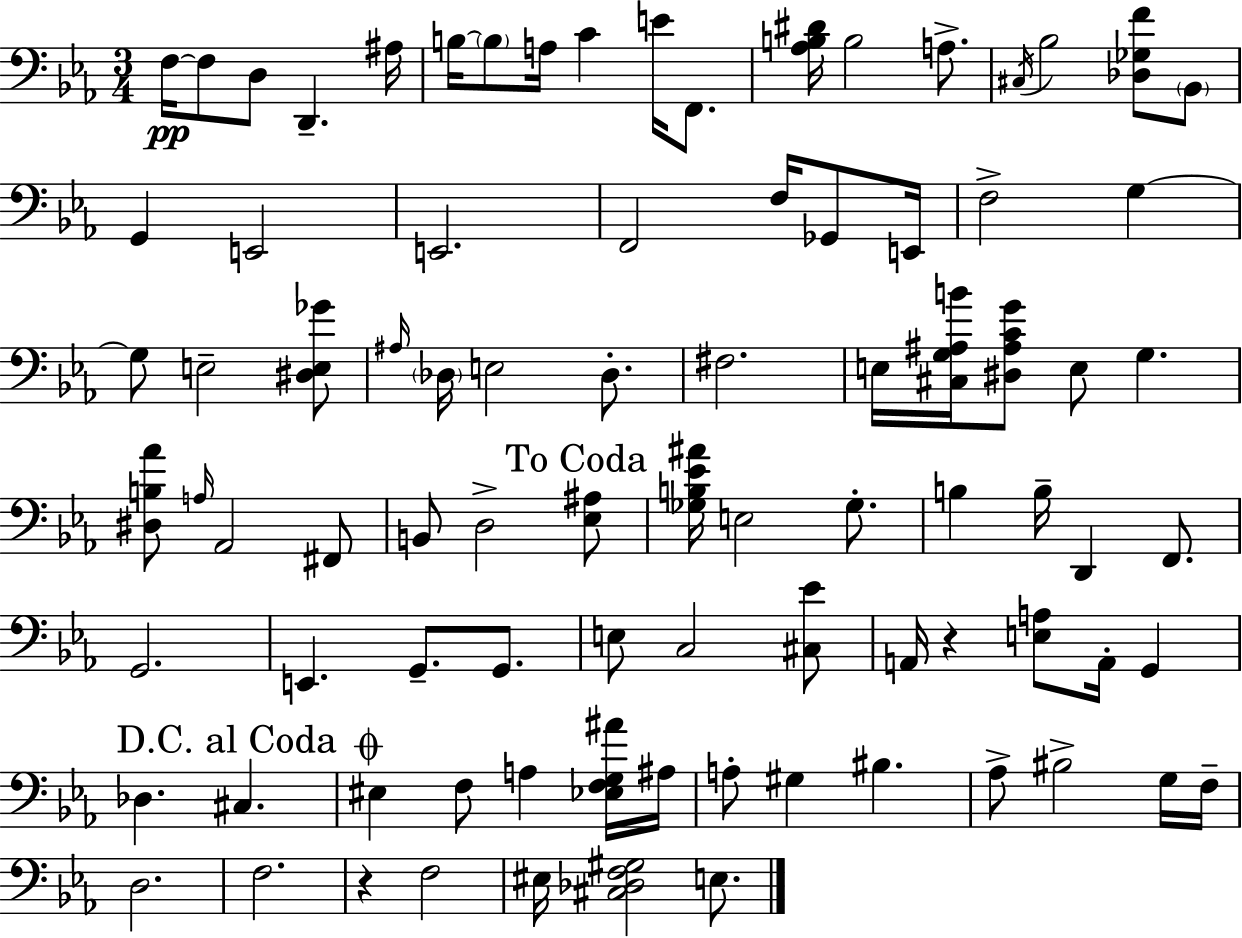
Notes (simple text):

F3/s F3/e D3/e D2/q. A#3/s B3/s B3/e A3/s C4/q E4/s F2/e. [Ab3,B3,D#4]/s B3/h A3/e. {C#3/s} Bb3/h [Db3,Gb3,F4]/e Bb2/e G2/q E2/h E2/h. F2/h F3/s Gb2/e E2/s F3/h G3/q G3/e E3/h [D#3,E3,Gb4]/e {A#3/s} Db3/s E3/h Db3/e. F#3/h. E3/s [C#3,G3,A#3,B4]/s [D#3,A#3,C4,G4]/e E3/e G3/q. [D#3,B3,Ab4]/e {A3/s} Ab2/h F#2/e B2/e D3/h [Eb3,A#3]/e [Gb3,B3,Eb4,A#4]/s E3/h Gb3/e. B3/q B3/s D2/q F2/e. G2/h. E2/q. G2/e. G2/e. E3/e C3/h [C#3,Eb4]/e A2/s R/q [E3,A3]/e A2/s G2/q Db3/q. C#3/q. E#3/q F3/e A3/q [Eb3,F3,G3,A#4]/s A#3/s A3/e G#3/q B#3/q. Ab3/e B#3/h G3/s F3/s D3/h. F3/h. R/q F3/h E#3/s [C#3,Db3,F3,G#3]/h E3/e.